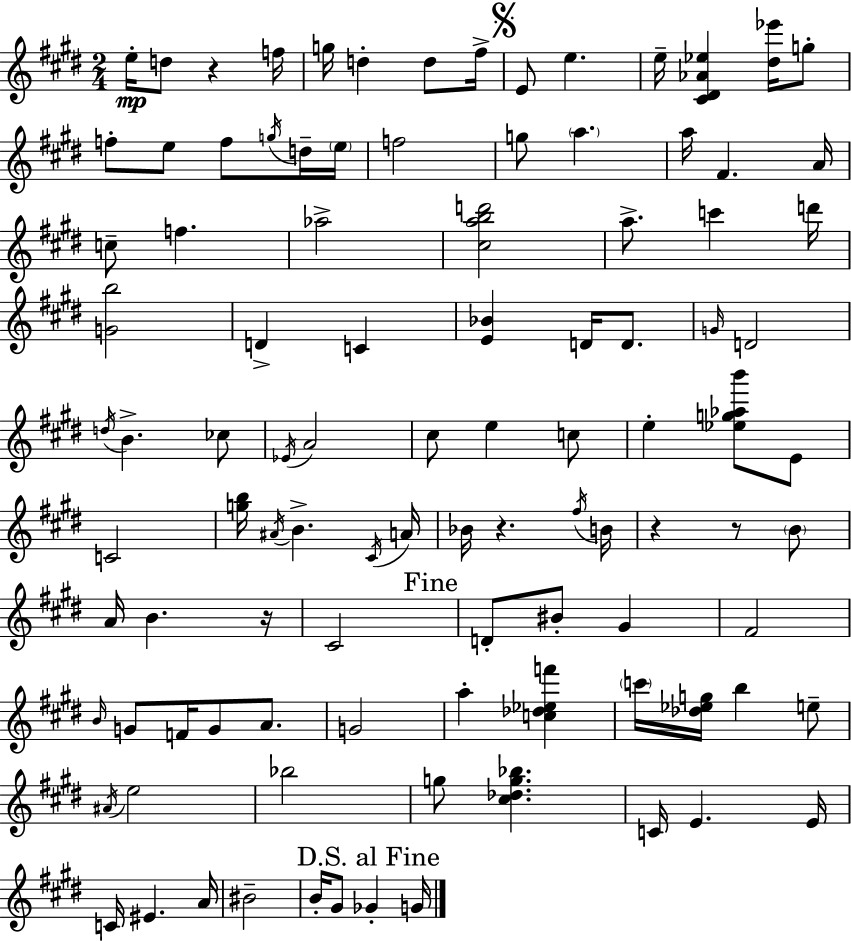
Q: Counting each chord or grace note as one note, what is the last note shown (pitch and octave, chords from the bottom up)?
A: G4